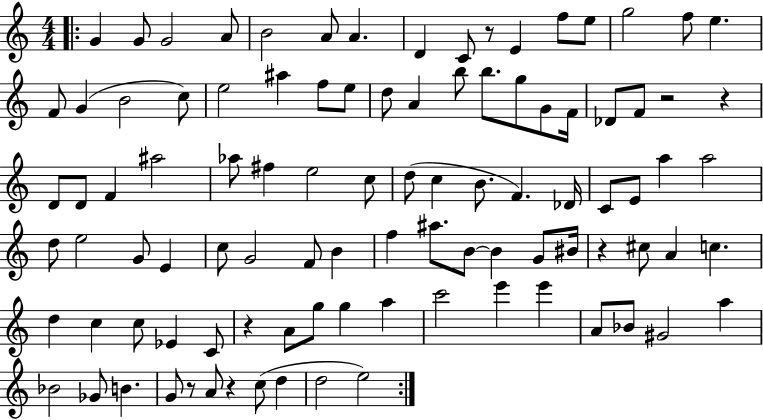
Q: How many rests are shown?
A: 7